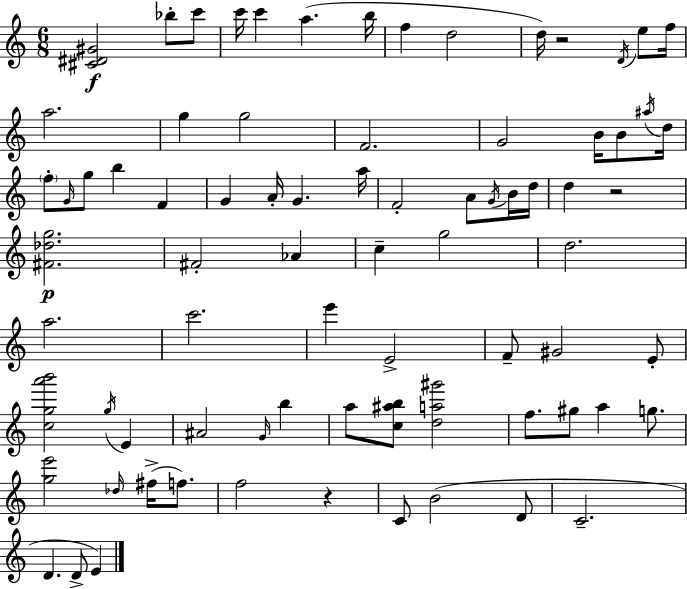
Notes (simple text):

[C#4,D#4,G#4]/h Bb5/e C6/e C6/s C6/q A5/q. B5/s F5/q D5/h D5/s R/h {D4/s} E5/e F5/s A5/h. G5/q G5/h F4/h. G4/h B4/s B4/e {A#5/s} D5/s F5/e {G4/s} G5/e B5/q F4/q G4/q A4/s G4/q. A5/s F4/h A4/e {G4/s} B4/s D5/s D5/q R/h [F#4,Db5,G5]/h. F#4/h Ab4/q C5/q G5/h D5/h. A5/h. C6/h. E6/q E4/h F4/e G#4/h E4/e [C5,G5,A6,B6]/h {G5/s} E4/q A#4/h {G4/s} B5/q A5/e [C5,A#5,B5]/e [D5,A5,G#6]/h F5/e. G#5/e A5/q G5/e. [G5,E6]/h {Db5/s} F#5/s F5/e. F5/h R/q C4/e B4/h D4/e C4/h. D4/q. D4/e E4/q